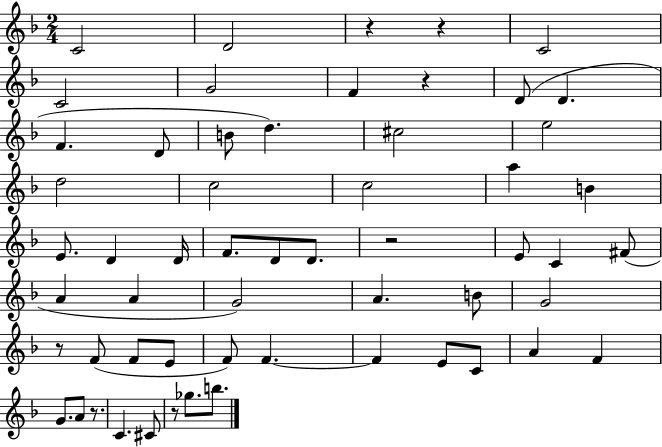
C4/h D4/h R/q R/q C4/h C4/h G4/h F4/q R/q D4/e D4/q. F4/q. D4/e B4/e D5/q. C#5/h E5/h D5/h C5/h C5/h A5/q B4/q E4/e. D4/q D4/s F4/e. D4/e D4/e. R/h E4/e C4/q F#4/e A4/q A4/q G4/h A4/q. B4/e G4/h R/e F4/e F4/e E4/e F4/e F4/q. F4/q E4/e C4/e A4/q F4/q G4/e. A4/e R/e. C4/q. C#4/e R/e Gb5/e. B5/e.